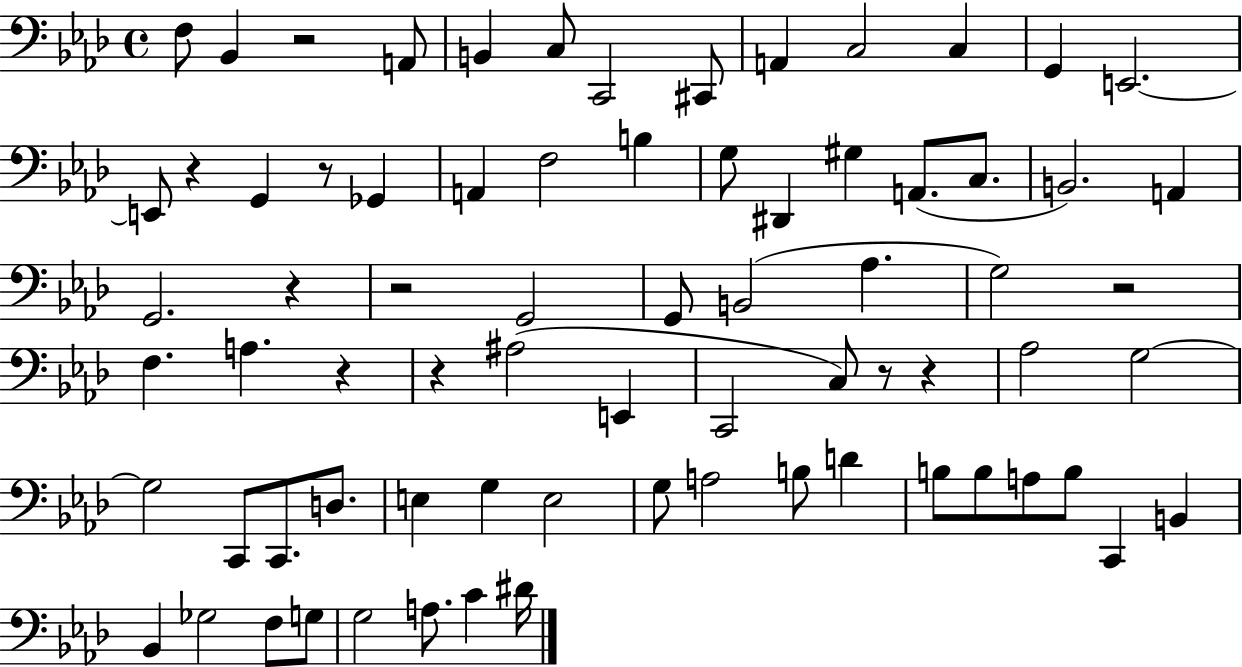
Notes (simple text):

F3/e Bb2/q R/h A2/e B2/q C3/e C2/h C#2/e A2/q C3/h C3/q G2/q E2/h. E2/e R/q G2/q R/e Gb2/q A2/q F3/h B3/q G3/e D#2/q G#3/q A2/e. C3/e. B2/h. A2/q G2/h. R/q R/h G2/h G2/e B2/h Ab3/q. G3/h R/h F3/q. A3/q. R/q R/q A#3/h E2/q C2/h C3/e R/e R/q Ab3/h G3/h G3/h C2/e C2/e. D3/e. E3/q G3/q E3/h G3/e A3/h B3/e D4/q B3/e B3/e A3/e B3/e C2/q B2/q Bb2/q Gb3/h F3/e G3/e G3/h A3/e. C4/q D#4/s